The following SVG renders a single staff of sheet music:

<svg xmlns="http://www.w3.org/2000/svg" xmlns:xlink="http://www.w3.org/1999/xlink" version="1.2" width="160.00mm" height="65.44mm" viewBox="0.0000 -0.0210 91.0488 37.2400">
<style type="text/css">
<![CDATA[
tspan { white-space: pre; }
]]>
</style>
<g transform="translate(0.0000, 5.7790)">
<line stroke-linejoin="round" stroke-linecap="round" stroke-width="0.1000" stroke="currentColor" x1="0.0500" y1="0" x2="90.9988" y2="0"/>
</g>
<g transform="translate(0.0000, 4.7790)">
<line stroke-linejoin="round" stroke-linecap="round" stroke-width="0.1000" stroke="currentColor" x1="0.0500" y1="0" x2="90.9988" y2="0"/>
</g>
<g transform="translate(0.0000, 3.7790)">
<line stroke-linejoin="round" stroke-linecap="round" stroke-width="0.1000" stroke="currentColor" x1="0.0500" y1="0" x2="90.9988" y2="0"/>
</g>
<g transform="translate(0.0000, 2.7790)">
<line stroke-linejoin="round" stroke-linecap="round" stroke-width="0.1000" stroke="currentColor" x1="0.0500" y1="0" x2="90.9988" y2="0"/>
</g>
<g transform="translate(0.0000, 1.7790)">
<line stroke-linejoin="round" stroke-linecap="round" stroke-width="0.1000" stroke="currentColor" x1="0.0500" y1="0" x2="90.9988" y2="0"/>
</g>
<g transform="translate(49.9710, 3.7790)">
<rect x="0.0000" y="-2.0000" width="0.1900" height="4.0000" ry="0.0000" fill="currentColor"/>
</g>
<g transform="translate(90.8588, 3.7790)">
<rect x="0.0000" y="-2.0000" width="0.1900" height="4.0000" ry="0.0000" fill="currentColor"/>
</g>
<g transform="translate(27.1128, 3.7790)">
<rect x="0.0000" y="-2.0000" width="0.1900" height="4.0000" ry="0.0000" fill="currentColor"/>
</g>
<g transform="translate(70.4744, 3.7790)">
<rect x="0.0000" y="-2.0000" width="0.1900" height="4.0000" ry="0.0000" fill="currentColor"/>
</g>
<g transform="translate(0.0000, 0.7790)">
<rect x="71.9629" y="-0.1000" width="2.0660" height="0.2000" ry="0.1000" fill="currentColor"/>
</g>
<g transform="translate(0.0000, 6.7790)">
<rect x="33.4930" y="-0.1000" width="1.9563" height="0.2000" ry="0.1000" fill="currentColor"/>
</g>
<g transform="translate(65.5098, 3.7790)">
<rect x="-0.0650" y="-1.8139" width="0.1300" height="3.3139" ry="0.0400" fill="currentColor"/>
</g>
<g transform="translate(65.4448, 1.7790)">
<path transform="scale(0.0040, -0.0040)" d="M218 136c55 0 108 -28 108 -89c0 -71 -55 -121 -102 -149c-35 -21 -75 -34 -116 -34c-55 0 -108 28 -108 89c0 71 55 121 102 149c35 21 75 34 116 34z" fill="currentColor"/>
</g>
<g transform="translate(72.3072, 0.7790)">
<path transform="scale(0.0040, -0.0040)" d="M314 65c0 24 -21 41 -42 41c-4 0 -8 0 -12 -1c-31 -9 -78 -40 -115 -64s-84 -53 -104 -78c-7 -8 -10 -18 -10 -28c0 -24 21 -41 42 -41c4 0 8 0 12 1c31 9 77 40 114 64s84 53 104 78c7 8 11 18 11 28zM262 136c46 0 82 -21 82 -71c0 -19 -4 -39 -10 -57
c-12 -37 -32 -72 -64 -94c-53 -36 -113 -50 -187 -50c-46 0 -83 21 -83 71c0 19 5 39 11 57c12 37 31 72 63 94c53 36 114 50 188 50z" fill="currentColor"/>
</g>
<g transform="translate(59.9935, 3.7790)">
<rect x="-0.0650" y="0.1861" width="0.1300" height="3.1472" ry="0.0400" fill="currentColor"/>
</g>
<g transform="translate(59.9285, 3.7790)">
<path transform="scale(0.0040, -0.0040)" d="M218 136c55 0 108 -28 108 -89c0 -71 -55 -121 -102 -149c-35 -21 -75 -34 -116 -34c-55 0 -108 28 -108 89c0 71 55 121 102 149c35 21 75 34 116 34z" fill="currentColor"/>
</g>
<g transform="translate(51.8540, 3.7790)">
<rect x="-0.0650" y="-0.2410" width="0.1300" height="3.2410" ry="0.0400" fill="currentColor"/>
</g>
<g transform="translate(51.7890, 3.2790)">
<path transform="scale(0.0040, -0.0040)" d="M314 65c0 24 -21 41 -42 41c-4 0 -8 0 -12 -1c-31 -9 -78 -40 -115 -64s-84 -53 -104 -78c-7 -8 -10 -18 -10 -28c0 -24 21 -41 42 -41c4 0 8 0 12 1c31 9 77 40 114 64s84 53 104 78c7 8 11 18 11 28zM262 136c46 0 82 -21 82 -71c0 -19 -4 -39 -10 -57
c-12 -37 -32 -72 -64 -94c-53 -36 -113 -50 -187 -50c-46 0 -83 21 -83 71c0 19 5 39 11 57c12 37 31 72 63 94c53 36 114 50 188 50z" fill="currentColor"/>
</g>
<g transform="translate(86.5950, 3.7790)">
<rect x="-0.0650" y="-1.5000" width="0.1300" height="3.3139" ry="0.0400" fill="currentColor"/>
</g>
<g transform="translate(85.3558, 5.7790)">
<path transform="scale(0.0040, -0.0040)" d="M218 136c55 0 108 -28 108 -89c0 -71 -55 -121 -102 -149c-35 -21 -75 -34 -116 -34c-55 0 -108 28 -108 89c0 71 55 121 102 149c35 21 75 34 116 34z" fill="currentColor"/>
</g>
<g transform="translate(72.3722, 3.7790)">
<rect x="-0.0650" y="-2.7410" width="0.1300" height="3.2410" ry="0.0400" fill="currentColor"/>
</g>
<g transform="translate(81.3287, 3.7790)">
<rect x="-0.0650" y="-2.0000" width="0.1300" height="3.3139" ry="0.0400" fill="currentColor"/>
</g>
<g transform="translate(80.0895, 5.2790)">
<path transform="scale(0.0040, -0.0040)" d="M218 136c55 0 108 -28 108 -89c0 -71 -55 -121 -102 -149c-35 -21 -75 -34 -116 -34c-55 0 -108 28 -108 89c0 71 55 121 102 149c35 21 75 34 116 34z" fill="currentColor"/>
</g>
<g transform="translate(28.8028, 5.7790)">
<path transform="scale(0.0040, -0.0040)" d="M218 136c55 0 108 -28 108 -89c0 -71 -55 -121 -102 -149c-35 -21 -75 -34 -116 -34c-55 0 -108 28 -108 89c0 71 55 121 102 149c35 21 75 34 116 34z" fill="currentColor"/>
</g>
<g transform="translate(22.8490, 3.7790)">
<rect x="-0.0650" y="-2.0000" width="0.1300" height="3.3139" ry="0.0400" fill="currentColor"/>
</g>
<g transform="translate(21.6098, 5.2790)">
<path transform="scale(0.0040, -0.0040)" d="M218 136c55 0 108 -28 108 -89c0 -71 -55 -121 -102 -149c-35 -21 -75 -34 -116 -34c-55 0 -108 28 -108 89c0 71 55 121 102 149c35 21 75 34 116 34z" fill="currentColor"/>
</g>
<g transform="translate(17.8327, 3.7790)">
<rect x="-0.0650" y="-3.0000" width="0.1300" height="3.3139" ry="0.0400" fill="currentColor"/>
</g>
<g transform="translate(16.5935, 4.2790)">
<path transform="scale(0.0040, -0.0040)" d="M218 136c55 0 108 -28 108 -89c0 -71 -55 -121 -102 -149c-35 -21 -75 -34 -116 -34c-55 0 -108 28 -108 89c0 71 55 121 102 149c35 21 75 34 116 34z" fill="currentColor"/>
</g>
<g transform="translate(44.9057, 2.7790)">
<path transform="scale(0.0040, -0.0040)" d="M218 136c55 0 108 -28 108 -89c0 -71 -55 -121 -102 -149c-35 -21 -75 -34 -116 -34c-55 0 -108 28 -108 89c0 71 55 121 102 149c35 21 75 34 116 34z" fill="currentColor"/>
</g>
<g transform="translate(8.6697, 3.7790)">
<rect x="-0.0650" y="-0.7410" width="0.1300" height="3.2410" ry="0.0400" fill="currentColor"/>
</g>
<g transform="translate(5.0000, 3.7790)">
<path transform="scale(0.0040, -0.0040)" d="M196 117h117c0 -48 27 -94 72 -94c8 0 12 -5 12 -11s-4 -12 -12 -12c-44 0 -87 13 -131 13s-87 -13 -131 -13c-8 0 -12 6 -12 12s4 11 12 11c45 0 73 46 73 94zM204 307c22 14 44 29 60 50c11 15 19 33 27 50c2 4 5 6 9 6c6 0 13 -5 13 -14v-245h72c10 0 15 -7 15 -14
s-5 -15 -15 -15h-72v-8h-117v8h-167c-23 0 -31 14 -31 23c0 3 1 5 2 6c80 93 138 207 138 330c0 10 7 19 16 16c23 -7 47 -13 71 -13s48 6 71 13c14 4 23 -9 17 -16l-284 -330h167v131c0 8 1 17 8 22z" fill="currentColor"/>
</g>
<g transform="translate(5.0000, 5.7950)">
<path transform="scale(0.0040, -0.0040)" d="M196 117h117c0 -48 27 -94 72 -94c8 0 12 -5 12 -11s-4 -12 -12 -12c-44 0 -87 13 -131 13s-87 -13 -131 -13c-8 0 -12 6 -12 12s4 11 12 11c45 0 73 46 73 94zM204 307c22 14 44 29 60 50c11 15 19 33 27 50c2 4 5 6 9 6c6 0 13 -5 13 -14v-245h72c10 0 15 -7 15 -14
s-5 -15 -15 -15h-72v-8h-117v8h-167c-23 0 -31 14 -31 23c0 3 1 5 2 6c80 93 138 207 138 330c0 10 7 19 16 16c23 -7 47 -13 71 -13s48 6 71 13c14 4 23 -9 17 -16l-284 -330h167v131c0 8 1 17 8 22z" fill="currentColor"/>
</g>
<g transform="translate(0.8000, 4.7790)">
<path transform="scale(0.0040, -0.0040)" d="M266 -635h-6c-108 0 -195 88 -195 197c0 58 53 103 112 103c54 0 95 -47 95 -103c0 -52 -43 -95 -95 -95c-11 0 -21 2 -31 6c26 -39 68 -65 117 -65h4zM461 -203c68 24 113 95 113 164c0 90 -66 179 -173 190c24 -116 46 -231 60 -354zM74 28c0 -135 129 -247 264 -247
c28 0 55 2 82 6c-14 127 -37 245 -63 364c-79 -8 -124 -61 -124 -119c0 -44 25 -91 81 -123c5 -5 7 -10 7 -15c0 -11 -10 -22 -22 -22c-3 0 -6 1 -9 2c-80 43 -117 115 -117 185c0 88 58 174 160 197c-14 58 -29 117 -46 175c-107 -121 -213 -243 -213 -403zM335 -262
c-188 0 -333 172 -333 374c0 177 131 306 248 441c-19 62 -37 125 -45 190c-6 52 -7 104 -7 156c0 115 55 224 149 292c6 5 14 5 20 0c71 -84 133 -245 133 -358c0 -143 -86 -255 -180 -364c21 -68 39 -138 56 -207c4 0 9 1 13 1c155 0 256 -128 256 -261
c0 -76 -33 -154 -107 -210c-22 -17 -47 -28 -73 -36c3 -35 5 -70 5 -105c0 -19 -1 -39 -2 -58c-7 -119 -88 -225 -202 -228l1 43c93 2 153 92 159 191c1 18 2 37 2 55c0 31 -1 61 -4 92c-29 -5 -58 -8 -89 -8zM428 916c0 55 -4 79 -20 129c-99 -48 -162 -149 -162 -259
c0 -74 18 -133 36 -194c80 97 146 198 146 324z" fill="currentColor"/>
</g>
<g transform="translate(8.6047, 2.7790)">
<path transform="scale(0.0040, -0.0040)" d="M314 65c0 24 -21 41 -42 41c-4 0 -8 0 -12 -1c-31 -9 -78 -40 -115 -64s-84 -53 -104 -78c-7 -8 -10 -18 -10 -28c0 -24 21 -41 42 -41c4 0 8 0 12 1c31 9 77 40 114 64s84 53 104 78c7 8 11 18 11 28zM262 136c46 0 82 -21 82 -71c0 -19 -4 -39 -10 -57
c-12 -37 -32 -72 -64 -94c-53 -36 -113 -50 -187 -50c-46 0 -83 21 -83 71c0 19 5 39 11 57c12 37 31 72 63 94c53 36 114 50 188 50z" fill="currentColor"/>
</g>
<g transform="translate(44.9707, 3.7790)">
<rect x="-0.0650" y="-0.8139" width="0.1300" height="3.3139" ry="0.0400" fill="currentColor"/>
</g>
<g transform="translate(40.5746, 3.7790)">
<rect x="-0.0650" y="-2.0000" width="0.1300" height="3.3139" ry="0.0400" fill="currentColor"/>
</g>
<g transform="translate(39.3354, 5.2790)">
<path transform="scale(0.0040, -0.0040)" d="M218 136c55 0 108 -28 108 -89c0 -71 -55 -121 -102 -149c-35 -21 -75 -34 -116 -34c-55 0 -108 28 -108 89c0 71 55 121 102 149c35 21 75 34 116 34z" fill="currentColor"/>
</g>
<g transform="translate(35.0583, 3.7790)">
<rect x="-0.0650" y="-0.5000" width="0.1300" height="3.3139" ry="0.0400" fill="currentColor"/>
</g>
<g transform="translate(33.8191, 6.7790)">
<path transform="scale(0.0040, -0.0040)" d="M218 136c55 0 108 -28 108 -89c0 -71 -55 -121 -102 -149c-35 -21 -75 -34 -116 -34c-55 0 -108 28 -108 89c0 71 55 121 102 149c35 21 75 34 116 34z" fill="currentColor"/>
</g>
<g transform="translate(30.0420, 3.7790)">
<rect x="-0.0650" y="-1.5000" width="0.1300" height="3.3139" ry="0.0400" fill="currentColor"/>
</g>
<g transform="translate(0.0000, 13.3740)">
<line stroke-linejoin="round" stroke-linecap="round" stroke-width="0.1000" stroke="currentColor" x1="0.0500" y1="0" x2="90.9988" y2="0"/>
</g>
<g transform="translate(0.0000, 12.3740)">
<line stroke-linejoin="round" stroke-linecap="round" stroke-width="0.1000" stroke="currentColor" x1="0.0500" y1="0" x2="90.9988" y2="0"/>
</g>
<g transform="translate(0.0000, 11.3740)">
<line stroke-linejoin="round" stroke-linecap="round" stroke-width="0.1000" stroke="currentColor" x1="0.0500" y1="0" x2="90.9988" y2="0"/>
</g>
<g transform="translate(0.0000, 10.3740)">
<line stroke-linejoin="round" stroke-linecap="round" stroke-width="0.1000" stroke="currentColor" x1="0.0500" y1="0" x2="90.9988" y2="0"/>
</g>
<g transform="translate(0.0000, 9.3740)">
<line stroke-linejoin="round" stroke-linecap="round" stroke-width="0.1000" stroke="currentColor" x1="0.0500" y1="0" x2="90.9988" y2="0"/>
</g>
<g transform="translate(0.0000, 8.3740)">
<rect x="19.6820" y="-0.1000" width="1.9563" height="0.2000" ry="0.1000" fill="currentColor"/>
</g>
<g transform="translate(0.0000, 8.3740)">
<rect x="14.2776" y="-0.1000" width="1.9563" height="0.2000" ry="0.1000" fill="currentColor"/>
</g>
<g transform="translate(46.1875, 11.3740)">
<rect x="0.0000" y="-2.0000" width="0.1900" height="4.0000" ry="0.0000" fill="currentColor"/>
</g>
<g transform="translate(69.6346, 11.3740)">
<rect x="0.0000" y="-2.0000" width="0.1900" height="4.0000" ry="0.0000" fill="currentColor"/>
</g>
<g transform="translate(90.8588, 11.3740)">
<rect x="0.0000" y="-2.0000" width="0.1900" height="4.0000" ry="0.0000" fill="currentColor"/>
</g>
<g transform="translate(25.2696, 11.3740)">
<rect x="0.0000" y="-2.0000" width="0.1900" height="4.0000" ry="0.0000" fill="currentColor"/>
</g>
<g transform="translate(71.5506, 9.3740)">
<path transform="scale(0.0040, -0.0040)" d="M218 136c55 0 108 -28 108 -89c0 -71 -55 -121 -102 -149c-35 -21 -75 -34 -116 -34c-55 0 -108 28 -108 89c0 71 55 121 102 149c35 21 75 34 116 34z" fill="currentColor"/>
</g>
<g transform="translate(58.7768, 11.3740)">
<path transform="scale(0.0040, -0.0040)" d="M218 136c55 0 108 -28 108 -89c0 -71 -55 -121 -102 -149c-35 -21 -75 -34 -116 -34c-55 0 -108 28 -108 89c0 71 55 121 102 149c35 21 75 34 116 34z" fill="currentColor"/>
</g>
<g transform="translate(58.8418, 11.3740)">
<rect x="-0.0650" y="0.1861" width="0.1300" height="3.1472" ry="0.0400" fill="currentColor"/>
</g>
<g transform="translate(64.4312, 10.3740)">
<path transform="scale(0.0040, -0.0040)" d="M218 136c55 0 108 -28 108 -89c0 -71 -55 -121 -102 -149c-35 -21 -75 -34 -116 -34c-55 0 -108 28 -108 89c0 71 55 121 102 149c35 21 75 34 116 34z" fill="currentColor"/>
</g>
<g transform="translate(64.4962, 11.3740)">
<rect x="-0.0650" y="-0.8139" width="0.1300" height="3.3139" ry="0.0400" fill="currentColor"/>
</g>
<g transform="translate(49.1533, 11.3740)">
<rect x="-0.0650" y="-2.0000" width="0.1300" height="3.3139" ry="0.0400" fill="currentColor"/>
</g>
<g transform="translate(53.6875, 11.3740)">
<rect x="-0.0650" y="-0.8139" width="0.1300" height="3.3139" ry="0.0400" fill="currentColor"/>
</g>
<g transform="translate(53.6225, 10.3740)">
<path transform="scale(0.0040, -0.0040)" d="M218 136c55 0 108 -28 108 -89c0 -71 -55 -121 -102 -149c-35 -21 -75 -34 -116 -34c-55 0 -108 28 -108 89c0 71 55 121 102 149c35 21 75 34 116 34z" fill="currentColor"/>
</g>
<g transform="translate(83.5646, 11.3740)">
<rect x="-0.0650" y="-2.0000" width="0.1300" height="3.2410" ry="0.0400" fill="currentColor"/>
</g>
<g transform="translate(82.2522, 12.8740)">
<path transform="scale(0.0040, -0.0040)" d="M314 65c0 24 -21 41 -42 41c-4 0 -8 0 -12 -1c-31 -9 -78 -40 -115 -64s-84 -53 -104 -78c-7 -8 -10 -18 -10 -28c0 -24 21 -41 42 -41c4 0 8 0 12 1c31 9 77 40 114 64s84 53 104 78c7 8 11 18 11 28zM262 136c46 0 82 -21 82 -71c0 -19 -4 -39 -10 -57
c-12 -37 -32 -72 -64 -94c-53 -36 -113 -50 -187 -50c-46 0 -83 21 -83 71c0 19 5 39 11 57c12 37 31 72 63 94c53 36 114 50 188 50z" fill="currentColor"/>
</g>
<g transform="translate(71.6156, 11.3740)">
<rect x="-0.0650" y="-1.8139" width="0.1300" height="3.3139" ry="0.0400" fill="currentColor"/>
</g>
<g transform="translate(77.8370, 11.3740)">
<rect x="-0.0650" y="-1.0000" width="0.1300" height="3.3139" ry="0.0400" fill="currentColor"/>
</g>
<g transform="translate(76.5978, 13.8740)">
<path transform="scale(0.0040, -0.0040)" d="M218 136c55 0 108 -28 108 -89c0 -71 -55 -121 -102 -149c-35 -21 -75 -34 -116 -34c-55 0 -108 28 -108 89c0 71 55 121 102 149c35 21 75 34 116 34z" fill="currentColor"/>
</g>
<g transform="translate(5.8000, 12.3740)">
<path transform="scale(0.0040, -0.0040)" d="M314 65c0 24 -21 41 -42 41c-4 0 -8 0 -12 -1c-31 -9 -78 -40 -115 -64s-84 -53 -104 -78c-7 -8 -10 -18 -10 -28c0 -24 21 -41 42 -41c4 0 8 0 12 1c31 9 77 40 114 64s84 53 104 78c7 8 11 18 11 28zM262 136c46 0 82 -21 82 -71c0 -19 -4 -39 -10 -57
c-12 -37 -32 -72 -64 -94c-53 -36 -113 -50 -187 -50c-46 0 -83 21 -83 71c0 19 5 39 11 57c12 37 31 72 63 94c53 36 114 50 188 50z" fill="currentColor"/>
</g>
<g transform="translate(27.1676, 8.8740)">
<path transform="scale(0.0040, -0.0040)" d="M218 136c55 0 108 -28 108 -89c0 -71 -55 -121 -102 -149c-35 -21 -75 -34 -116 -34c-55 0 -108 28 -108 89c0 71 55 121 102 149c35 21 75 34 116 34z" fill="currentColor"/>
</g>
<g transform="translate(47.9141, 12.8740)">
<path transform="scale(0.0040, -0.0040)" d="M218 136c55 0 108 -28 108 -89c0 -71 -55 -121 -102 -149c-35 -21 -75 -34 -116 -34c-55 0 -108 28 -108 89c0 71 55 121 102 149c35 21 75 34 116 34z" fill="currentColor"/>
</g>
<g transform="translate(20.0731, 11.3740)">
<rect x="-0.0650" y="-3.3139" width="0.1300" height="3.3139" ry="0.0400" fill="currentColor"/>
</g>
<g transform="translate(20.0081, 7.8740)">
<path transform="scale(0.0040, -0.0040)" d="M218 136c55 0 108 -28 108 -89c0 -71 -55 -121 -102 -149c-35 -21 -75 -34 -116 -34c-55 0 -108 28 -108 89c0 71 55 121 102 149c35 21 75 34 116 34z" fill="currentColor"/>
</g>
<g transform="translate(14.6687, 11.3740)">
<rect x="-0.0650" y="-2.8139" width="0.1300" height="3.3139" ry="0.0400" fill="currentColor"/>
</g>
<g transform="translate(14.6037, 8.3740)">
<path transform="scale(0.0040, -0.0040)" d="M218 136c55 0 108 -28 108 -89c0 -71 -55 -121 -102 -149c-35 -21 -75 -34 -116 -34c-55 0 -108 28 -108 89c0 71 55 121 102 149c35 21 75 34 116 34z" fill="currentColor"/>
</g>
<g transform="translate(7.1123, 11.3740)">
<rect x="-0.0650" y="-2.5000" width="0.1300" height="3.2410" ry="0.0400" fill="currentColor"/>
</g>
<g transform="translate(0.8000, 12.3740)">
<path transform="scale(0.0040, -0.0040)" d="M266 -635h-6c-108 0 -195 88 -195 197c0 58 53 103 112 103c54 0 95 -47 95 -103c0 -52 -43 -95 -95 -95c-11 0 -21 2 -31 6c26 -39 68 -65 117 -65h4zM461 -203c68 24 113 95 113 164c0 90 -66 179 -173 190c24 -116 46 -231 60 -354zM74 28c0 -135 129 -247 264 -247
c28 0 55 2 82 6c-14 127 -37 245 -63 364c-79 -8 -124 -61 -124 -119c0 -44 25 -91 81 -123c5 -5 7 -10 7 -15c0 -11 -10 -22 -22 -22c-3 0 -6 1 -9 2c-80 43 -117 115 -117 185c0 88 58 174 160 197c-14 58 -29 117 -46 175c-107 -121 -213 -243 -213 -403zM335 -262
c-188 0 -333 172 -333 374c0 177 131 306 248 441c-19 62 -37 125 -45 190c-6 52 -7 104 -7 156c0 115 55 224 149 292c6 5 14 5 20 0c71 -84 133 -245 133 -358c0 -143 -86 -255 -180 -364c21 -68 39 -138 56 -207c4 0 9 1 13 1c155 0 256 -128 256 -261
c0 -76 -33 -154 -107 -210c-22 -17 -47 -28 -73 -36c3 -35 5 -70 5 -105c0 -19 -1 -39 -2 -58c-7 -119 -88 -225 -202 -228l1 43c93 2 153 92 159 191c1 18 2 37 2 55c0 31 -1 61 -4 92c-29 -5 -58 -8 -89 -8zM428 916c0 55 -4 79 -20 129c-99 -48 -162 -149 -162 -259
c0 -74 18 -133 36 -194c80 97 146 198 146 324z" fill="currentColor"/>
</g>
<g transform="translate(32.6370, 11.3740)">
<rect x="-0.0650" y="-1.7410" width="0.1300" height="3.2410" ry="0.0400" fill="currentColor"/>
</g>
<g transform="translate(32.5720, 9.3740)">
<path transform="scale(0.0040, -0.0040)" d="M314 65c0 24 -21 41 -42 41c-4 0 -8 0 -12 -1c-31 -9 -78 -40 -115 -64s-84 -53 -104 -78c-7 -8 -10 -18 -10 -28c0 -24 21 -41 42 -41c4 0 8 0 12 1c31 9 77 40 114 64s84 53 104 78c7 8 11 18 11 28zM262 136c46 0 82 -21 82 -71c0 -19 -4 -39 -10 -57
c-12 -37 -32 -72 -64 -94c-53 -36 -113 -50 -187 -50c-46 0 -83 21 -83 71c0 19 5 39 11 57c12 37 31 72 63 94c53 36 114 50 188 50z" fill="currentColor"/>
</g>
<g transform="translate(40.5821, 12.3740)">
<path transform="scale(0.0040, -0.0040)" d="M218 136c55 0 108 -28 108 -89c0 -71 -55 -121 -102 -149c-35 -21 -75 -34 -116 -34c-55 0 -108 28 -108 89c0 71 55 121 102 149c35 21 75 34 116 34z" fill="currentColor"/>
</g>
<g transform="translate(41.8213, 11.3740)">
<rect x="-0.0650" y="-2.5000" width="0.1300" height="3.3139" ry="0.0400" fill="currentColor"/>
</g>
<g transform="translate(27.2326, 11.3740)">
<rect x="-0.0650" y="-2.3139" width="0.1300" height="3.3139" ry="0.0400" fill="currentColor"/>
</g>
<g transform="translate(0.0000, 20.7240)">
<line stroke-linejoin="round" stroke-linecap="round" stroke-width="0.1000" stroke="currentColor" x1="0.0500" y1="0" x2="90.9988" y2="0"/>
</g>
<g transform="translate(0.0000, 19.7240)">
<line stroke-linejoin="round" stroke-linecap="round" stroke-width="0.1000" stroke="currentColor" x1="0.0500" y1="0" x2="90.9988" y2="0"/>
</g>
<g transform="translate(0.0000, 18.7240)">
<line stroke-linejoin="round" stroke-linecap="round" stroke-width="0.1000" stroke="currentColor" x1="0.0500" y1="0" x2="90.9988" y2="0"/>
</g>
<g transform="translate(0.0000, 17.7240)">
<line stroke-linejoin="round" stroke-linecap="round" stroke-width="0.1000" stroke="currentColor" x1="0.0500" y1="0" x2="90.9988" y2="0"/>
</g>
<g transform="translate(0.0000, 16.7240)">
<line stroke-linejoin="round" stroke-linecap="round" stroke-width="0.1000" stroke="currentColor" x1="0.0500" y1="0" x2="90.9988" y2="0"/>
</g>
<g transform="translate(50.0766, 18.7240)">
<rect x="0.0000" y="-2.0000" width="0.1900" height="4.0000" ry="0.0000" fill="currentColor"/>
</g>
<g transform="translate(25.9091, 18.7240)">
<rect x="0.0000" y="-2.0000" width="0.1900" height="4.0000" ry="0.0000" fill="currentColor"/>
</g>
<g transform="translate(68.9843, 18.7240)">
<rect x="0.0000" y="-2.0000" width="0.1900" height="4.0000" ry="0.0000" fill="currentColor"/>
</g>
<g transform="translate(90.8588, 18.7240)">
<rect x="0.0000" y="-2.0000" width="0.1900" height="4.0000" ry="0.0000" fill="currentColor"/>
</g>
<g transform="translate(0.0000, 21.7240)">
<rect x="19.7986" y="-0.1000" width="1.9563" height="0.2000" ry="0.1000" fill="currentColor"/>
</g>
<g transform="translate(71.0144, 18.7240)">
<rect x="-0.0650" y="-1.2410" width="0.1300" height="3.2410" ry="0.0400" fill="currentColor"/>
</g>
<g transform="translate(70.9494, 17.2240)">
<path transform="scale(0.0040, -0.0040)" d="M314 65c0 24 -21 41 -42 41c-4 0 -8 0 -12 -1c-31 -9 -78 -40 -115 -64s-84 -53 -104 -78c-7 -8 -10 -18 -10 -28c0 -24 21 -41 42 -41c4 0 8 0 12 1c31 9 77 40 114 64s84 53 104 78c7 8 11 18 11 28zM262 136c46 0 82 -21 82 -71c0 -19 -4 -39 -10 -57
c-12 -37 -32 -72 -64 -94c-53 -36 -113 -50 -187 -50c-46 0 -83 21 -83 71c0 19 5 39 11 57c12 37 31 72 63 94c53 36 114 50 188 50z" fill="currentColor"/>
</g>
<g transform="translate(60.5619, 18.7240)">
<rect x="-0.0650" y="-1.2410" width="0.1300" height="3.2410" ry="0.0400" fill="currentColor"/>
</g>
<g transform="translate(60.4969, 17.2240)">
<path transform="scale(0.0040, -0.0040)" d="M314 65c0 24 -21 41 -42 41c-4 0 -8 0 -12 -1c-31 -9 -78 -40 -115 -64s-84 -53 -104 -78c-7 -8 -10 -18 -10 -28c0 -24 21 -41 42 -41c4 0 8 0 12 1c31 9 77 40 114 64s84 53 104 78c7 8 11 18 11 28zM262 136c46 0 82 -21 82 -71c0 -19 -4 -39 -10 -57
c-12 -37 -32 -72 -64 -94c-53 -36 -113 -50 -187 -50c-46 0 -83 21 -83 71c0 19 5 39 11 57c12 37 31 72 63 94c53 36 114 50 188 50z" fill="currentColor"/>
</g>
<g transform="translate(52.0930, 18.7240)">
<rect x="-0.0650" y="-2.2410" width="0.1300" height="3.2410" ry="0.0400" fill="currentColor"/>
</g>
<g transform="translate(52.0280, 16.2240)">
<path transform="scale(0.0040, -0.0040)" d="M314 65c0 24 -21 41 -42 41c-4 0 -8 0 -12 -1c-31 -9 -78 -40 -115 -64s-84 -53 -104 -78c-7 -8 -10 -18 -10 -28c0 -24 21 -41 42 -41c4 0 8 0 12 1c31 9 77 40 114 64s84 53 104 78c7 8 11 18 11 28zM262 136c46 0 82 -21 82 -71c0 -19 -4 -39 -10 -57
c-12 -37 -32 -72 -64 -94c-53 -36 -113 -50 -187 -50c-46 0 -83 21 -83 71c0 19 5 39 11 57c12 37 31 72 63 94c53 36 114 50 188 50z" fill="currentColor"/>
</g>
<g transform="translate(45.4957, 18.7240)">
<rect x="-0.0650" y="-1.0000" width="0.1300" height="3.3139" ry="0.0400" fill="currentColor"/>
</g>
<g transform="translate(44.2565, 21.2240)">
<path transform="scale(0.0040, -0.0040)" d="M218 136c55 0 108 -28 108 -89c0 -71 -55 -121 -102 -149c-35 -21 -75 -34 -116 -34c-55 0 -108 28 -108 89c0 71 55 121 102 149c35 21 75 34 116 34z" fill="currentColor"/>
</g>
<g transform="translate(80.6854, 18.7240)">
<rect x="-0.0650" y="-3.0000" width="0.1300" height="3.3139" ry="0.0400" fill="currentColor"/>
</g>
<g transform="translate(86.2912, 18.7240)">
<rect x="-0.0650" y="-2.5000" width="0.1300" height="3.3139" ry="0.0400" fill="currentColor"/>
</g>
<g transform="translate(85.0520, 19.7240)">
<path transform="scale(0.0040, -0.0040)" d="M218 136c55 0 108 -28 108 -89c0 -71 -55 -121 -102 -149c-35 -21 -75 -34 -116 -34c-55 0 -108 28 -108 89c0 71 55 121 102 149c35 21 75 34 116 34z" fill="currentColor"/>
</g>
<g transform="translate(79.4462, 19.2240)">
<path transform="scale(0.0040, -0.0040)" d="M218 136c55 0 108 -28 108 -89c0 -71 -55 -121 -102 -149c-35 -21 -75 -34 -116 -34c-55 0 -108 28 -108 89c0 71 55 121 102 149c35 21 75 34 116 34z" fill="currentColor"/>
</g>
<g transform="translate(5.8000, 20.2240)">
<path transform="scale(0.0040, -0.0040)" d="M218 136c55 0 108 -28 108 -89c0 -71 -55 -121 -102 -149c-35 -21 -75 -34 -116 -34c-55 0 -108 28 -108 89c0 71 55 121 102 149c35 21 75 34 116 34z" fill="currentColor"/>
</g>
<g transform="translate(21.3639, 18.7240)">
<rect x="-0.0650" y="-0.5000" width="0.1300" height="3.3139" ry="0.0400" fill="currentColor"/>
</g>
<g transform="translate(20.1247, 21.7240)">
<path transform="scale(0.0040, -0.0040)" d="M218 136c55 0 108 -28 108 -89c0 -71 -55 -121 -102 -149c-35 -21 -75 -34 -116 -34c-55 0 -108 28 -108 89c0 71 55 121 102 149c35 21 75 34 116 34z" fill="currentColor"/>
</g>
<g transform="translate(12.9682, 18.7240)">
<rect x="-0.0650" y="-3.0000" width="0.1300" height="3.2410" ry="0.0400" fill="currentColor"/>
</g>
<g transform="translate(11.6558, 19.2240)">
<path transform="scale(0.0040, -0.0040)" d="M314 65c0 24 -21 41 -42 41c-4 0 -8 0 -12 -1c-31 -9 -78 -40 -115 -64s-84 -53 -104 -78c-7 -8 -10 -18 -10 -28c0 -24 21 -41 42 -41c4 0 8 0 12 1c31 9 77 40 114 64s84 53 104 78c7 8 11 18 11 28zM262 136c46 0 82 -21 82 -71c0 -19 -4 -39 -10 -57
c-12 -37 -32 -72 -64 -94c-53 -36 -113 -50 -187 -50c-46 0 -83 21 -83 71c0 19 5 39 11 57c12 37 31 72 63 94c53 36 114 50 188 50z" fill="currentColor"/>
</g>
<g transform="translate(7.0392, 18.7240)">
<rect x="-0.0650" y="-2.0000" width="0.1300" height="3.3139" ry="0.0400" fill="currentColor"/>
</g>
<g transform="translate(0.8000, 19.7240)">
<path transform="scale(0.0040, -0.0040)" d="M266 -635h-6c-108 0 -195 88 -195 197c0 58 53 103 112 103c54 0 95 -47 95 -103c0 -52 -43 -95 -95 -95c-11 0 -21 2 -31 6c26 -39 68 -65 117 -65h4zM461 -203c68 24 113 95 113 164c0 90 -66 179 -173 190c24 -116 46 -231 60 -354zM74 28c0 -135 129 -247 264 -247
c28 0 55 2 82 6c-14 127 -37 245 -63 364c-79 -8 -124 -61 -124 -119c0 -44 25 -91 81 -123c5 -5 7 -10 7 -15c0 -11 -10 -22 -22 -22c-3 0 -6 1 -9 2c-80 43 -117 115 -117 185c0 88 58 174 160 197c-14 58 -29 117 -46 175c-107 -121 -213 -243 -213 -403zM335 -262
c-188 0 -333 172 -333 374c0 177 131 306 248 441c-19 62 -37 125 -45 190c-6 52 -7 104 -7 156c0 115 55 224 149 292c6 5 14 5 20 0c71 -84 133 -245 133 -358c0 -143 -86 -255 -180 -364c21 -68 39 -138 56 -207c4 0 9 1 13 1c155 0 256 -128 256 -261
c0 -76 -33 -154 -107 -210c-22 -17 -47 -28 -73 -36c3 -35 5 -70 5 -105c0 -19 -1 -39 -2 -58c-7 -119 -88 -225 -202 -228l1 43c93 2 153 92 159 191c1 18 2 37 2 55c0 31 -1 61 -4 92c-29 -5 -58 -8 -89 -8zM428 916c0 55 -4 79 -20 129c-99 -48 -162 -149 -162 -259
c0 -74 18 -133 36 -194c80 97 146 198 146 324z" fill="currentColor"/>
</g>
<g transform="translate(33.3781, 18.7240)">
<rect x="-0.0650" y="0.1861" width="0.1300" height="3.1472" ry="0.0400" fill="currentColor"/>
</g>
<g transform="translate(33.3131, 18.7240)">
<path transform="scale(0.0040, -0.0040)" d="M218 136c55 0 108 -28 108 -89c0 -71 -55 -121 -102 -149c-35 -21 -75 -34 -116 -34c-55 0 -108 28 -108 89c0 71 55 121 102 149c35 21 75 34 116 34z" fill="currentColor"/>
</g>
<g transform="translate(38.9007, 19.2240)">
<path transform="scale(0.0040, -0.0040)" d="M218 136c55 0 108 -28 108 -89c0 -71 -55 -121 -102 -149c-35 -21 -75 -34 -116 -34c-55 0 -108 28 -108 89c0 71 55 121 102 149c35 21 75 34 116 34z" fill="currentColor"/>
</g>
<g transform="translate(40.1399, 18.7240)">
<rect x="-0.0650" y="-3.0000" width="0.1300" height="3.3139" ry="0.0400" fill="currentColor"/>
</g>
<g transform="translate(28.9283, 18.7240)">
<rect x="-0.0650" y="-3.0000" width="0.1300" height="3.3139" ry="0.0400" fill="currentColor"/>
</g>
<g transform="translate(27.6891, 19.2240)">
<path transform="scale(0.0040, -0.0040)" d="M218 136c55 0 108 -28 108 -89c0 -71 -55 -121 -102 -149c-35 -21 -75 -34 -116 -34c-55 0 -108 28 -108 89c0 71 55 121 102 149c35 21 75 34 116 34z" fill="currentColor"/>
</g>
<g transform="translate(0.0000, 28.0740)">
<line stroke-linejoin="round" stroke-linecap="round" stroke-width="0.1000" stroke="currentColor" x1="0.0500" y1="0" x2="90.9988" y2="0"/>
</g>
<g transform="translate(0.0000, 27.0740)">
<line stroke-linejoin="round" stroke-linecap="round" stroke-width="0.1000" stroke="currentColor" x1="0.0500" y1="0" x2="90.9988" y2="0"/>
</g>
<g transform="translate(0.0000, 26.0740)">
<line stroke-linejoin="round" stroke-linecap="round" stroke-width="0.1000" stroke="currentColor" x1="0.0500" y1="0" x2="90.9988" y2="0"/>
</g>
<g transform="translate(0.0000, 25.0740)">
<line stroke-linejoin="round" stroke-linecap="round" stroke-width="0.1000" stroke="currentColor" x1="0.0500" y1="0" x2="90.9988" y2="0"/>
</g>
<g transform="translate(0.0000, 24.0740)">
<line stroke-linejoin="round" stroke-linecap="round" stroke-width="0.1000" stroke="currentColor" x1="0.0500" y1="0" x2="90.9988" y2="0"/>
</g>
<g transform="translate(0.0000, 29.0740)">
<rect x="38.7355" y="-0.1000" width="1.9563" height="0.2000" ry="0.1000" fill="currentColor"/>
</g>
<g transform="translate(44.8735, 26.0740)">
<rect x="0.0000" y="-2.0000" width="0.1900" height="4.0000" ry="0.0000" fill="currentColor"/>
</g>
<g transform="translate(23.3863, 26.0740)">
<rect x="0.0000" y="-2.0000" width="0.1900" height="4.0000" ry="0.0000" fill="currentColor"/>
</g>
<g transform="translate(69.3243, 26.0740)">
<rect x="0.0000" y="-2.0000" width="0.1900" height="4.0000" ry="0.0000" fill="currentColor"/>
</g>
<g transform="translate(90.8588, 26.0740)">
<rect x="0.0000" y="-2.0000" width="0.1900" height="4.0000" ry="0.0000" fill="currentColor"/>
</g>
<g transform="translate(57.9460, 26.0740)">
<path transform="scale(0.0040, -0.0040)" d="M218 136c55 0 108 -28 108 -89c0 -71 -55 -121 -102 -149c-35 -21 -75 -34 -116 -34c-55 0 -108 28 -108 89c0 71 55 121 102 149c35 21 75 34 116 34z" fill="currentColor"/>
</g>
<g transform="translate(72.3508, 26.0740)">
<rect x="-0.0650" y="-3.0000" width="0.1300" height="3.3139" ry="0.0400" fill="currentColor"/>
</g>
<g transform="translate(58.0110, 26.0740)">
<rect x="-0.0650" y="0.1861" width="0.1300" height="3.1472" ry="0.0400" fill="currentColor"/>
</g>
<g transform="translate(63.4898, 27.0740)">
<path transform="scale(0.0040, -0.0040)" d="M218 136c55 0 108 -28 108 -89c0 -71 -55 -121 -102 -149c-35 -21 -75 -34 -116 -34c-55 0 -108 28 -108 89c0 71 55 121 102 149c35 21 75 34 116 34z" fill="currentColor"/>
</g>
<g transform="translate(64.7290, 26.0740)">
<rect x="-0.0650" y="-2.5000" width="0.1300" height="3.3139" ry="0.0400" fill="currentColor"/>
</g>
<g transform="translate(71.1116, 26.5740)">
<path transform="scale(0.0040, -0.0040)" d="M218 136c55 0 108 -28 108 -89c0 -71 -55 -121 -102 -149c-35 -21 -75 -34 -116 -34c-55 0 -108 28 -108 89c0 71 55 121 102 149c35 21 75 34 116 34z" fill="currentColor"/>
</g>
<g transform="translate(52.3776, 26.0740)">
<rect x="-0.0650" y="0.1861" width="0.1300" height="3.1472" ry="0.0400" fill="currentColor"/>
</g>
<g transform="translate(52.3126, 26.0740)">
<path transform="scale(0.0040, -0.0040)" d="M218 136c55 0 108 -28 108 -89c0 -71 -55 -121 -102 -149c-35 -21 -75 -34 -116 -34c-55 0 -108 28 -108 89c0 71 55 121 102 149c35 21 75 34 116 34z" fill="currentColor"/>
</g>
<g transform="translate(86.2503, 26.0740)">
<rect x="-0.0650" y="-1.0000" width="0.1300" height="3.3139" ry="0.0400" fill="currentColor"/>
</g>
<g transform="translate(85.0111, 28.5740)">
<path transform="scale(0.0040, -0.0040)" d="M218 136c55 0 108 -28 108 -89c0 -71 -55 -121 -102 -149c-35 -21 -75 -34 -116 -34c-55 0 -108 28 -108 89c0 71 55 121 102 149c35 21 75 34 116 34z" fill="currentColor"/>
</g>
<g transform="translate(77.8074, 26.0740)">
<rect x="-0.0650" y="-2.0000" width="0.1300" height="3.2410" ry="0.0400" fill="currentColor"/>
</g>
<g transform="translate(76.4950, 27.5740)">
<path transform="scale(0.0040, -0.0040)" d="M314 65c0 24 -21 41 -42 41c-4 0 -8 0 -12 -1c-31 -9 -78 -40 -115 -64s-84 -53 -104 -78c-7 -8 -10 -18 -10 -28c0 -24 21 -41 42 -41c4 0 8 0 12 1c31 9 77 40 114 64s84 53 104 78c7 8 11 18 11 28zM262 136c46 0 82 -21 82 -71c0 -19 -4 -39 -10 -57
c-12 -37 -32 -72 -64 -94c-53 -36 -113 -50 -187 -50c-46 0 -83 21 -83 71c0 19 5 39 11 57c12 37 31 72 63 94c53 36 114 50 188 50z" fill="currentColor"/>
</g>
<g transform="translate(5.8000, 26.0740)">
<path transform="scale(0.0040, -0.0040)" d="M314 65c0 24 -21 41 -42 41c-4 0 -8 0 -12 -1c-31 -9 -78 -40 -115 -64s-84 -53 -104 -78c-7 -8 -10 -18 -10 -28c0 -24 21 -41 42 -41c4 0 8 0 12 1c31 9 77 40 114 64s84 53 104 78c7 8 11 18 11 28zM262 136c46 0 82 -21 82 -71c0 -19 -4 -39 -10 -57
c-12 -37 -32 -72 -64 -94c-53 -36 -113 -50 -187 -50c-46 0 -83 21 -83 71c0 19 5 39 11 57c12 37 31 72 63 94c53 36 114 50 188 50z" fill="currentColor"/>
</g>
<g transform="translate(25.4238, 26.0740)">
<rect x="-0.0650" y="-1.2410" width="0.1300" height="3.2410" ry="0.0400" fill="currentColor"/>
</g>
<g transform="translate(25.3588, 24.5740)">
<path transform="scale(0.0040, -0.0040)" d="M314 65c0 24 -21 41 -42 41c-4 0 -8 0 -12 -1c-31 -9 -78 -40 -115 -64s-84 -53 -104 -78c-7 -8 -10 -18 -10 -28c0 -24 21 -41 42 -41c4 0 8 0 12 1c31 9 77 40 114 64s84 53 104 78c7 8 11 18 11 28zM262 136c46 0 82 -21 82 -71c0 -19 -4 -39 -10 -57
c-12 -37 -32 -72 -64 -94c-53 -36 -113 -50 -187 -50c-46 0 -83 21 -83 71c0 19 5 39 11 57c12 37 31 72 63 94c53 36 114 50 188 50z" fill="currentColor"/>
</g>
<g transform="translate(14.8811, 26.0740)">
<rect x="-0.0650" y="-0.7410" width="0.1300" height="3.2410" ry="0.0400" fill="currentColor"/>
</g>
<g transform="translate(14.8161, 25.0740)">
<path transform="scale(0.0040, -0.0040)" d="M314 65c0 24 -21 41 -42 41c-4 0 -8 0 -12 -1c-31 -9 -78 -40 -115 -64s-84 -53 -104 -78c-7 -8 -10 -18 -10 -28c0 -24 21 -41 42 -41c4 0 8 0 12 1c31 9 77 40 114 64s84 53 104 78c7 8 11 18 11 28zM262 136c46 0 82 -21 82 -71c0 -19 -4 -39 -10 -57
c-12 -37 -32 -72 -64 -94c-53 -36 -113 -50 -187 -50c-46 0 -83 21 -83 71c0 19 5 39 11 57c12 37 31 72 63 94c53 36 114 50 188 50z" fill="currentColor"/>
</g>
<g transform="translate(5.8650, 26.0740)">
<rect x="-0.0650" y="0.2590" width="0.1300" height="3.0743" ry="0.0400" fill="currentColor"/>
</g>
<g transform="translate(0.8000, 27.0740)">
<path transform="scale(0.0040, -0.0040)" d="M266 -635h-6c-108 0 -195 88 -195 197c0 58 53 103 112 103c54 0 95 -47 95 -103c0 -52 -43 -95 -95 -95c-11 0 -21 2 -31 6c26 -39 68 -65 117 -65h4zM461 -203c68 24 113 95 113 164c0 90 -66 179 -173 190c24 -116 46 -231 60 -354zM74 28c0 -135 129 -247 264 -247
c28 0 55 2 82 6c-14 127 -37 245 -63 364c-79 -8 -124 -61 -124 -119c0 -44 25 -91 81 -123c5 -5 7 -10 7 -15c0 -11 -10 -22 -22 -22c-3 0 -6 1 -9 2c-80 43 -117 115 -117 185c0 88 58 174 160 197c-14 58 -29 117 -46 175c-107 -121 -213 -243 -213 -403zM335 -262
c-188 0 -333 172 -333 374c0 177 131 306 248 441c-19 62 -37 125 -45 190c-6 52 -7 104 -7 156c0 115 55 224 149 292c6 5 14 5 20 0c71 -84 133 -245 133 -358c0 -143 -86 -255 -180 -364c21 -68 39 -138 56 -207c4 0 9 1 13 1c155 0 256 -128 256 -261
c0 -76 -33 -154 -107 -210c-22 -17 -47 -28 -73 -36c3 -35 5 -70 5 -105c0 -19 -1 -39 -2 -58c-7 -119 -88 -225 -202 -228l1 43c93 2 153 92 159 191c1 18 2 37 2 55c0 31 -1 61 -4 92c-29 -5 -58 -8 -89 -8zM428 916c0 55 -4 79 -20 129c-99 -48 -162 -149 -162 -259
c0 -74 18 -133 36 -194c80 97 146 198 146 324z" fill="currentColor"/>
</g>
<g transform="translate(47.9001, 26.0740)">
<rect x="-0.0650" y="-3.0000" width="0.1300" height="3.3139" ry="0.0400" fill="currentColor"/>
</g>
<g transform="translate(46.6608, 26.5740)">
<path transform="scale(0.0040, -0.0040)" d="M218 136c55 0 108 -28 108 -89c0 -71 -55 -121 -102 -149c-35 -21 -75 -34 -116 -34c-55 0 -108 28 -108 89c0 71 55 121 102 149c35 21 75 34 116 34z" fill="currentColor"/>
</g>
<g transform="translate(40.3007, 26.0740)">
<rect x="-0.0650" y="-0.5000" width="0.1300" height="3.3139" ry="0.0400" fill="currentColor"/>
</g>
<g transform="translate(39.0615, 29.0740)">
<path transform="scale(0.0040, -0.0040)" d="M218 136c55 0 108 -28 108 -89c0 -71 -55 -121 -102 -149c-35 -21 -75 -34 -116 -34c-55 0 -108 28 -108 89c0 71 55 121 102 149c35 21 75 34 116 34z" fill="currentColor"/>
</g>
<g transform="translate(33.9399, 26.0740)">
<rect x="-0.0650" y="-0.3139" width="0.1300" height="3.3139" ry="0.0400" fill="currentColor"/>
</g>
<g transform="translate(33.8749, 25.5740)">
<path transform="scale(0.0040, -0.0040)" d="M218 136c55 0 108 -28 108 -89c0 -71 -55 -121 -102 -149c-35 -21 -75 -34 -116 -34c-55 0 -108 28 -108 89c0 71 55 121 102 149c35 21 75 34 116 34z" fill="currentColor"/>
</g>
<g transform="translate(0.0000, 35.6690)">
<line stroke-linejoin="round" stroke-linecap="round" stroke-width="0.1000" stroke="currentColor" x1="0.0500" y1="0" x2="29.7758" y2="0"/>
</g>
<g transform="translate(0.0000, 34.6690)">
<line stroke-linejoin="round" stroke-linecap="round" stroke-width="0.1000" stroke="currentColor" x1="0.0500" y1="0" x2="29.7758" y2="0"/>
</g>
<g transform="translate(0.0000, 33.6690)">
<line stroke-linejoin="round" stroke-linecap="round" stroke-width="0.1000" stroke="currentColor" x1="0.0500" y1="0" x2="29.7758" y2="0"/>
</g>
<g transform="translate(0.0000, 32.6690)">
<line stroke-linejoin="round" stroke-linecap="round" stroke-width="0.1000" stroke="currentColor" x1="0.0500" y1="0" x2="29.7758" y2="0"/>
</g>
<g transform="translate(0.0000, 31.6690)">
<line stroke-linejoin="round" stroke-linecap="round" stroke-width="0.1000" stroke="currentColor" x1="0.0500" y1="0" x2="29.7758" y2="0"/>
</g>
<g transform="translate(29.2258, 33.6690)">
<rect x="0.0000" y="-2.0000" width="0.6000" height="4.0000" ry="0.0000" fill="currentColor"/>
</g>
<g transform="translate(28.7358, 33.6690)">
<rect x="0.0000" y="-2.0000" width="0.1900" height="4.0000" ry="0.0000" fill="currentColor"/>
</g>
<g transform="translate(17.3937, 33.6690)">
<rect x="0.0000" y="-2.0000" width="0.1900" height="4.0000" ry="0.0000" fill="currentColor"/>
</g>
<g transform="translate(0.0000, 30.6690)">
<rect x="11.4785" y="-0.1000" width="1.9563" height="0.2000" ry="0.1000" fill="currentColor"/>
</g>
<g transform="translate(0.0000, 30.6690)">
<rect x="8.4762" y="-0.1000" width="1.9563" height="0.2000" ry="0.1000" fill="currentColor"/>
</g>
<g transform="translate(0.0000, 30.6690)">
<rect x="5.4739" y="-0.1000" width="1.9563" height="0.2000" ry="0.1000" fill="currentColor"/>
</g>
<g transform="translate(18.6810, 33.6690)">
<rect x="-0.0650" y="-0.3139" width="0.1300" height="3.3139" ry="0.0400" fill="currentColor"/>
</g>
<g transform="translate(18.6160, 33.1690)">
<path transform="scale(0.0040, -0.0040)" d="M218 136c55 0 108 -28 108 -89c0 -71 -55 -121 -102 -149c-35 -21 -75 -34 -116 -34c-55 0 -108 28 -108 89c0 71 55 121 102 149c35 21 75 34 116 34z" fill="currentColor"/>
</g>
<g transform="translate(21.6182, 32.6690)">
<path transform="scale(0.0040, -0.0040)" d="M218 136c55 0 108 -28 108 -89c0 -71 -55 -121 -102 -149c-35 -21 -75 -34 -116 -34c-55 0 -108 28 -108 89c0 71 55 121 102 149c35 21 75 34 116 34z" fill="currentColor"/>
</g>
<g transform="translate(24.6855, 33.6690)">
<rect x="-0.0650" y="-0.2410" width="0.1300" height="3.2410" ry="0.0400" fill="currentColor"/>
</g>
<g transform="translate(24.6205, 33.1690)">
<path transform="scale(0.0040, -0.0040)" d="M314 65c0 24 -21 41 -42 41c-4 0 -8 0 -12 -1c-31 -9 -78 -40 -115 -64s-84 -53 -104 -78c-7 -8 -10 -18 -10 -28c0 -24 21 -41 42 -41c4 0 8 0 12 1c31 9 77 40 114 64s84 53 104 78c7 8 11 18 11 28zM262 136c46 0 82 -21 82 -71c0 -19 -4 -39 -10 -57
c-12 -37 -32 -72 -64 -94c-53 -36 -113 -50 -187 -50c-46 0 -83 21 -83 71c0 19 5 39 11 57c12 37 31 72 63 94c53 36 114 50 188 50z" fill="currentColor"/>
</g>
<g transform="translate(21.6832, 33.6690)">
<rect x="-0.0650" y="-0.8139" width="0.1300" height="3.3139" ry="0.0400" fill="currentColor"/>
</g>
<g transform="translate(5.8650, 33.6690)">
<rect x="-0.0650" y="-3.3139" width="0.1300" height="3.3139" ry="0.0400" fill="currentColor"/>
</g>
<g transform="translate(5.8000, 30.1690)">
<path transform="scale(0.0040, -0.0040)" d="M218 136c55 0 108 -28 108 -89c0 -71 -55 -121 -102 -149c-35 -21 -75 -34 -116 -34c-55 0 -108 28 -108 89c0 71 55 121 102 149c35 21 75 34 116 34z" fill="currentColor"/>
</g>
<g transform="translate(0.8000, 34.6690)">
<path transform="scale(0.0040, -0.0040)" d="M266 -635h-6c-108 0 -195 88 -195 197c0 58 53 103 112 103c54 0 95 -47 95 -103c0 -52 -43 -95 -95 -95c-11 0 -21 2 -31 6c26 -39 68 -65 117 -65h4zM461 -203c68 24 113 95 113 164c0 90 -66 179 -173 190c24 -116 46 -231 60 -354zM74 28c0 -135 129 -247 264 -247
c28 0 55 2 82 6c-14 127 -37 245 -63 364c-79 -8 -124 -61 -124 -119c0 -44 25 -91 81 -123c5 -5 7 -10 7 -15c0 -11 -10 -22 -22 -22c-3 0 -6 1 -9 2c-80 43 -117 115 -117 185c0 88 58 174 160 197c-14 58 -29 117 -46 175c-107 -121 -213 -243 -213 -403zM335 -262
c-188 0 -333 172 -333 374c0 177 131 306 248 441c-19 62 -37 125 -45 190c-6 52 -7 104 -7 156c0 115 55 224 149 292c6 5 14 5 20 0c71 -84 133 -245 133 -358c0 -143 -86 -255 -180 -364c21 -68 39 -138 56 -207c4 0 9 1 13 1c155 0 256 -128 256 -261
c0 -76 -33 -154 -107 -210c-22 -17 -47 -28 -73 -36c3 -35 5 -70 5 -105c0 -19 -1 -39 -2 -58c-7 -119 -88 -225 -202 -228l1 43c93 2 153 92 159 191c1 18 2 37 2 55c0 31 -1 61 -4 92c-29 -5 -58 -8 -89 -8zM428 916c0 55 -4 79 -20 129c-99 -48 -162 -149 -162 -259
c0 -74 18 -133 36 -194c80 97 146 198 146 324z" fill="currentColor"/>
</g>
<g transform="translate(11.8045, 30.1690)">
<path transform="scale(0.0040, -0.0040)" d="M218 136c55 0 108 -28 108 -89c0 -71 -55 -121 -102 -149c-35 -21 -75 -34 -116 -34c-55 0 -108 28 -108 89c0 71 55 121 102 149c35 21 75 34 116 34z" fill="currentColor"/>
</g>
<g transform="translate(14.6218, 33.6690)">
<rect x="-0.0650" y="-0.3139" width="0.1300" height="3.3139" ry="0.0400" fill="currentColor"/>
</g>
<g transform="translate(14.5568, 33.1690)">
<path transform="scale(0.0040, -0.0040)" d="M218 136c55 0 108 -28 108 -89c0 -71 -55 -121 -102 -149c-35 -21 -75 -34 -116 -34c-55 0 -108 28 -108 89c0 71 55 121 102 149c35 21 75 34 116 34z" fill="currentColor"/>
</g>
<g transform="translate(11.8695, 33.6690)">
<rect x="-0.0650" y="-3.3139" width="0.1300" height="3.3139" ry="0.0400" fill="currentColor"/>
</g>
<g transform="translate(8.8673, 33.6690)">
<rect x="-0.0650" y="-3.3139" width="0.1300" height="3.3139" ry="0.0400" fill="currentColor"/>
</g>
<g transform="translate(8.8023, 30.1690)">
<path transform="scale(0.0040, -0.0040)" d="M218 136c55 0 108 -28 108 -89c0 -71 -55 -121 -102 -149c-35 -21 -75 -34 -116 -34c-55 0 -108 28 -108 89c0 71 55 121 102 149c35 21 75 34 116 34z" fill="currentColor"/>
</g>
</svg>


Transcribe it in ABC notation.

X:1
T:
M:4/4
L:1/8
K:C
d4 A2 F2 | E2 C2 F2 d2 | c4 B2 f2 | a4 F2 E2 |
G4 a2 b2 | g2 f4 G2 | F2 d2 B2 d2 | f2 D2 F4 |
F2 A4 C2 | A2 B2 A2 D2 | g4 e4 | e4 A2 G2 |
B4 d4 | e4 c2 C2 | A2 B2 B2 G2 | A2 F4 D2 |
b2 b2 b2 c2 | c2 d2 c4 |]